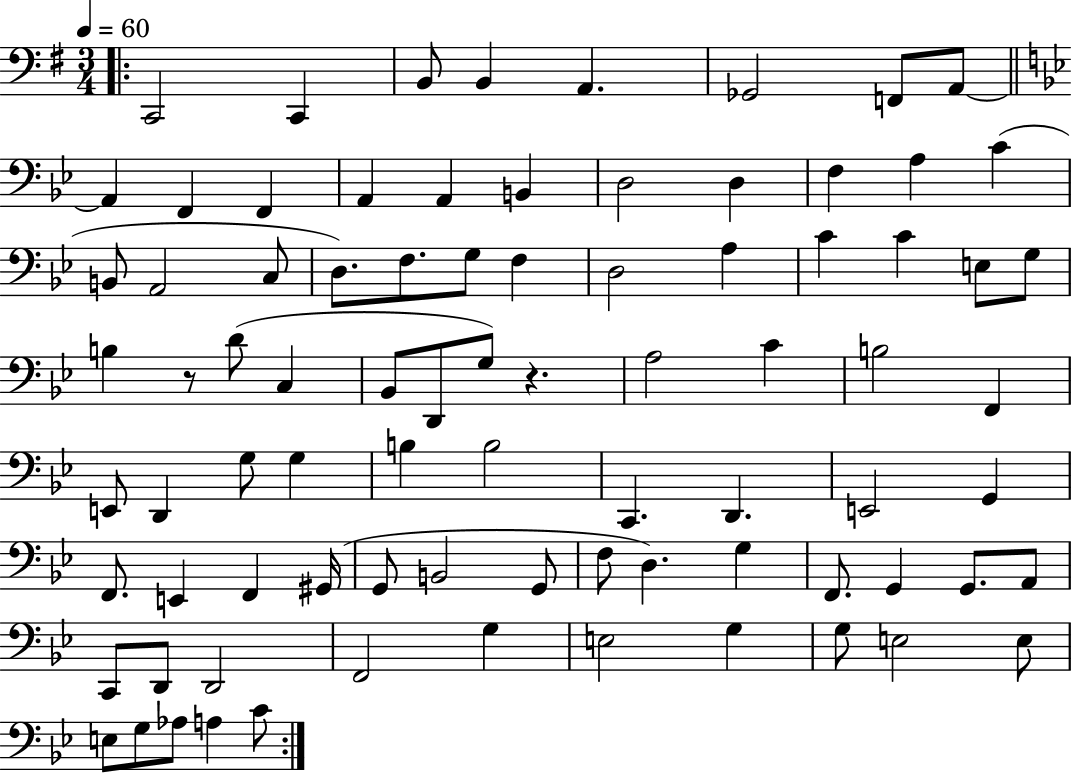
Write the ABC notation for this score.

X:1
T:
M:3/4
L:1/8
Q:1/4=60
K:G clef=bass
|: C,,4 C,,2 | B,, B,,2 A,,3 | _G,,4 =F,, A,,- ||
K:Bb clef=bass
A,,2 F,,2 F,,2 | A,,2 A,,2 =B,,2 | D,4 D,2 | F,2 A,2 (C2 |
=B,, A,,4 C, | D,3/2) F,3/2 G, F,2 | D,4 A,2 | C2 C2 =E, G, |
=B,2 z (D C,2 | B,, D,, G,) z3 | A,4 C2 | =B,4 F,,2 |
=E,, D,,2 G, G,2 | =B,2 =B,4 | C,,3 D,,3 | =E,,4 G,,2 |
F,,3/2 =E,,2 F,,2 (^G,,/2 | G,, =B,,4 G,, | F, D,3) G,2 | F,,3/2 G,,2 G,,3/2 A,, |
C,, D,, D,,4 | F,,4 G,2 | =E,4 G,2 | G, =E,4 =E, |
=E, G, _A, =A,2 C :|